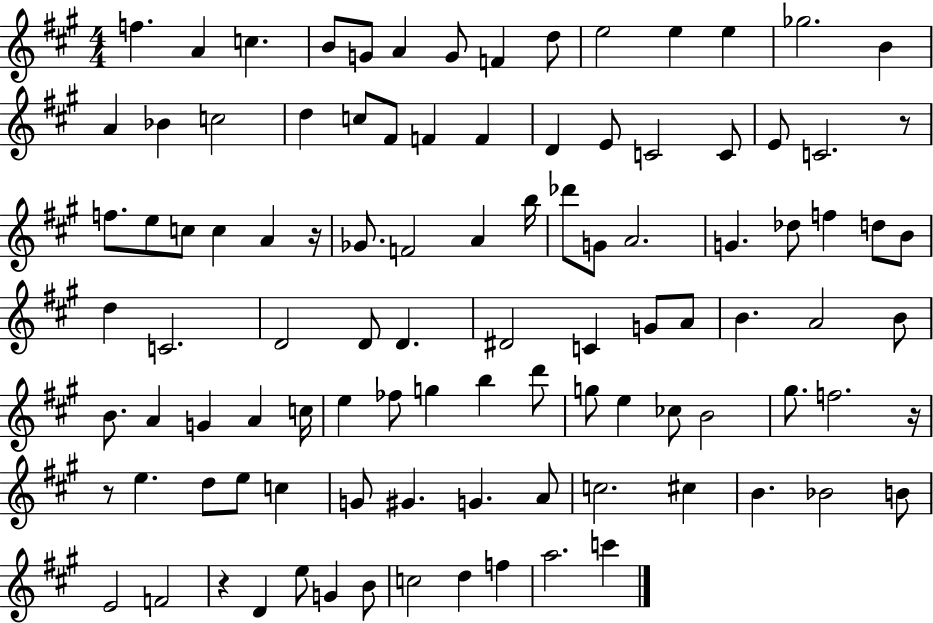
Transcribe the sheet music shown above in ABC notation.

X:1
T:
M:4/4
L:1/8
K:A
=f3 A2 =c3 | B =G A2 =G =F2 d | e4 e2 e2 | _g6 B2 |
A2 _B2 =c4 | d2 =c F =F2 =F2 | D2 E =C4 =C | E =C6 z |
=f3/2 e =c =c2 A2 z/2 | _G3/2 =F4 A2 b/2 | _d' =G A6 | =G3 _d =f2 =d B |
d2 =C6 | D4 D D3 | ^D4 =C2 =G A | B3 A4 B |
B3/2 A2 =G2 A2 =c/2 | e2 _f =g2 b2 d' | =g e2 _c B4 | g3/2 =f6 z/2 |
z e3 d e =c2 | =G ^G3 =G3 A | =c6 ^c2 | B3 _B4 =B |
E4 =F4 | z2 D2 e =G2 B | =c4 d2 =f2 | a6 =c'2 |]